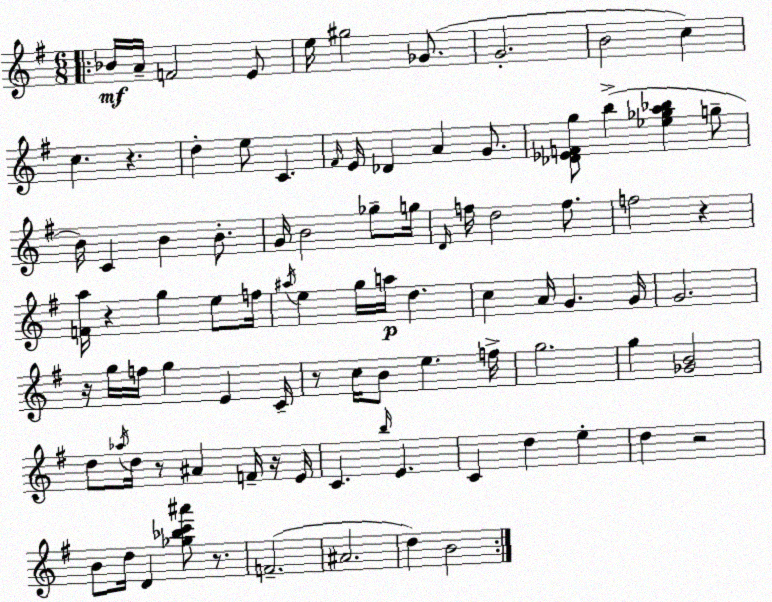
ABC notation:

X:1
T:
M:6/8
L:1/8
K:Em
|: !mf!_B/2 !tenuto!A/2 =F4 E | e/2 ^g4 (_G3/2 | .G6 | B4 c2) |
c3 z3 | .d2 e C3 | {F/2} E/2 _D2 A2 G3/2 | [_D_E=Fg] (!accent!b2 [_e_ga_b]2 !tenuto!=g |
B/2) C2 B2 .B3/2 | G/2 B4 !tenuto!_g =g/2 | {D/2} =f/2 d4 =f3/2 | =f4 z2 |
[=Fa]/2 z2 g2 e =f/2 | {/^a/2} e2 g/2 !p!=a/2 d3 | c2 A/2 G3 G/2 | G6 |
z/2 g/2 =f/2 g2 E2 !tenuto!C/2 | z c/2 B e3 !accent!=f/2 | g6 | g2 [_GB]4 |
d {/_a/2} d/2 z ^A2 !tenuto!=F/2 z/2 E/2 | C3 {b/2} E3 | C2 d2 .e2 | d2 z4 |
B d/2 D2 [_g_bc'^a'] z3/2 | (!tenuto!=F6 | ^A6 | d2) B4 :|